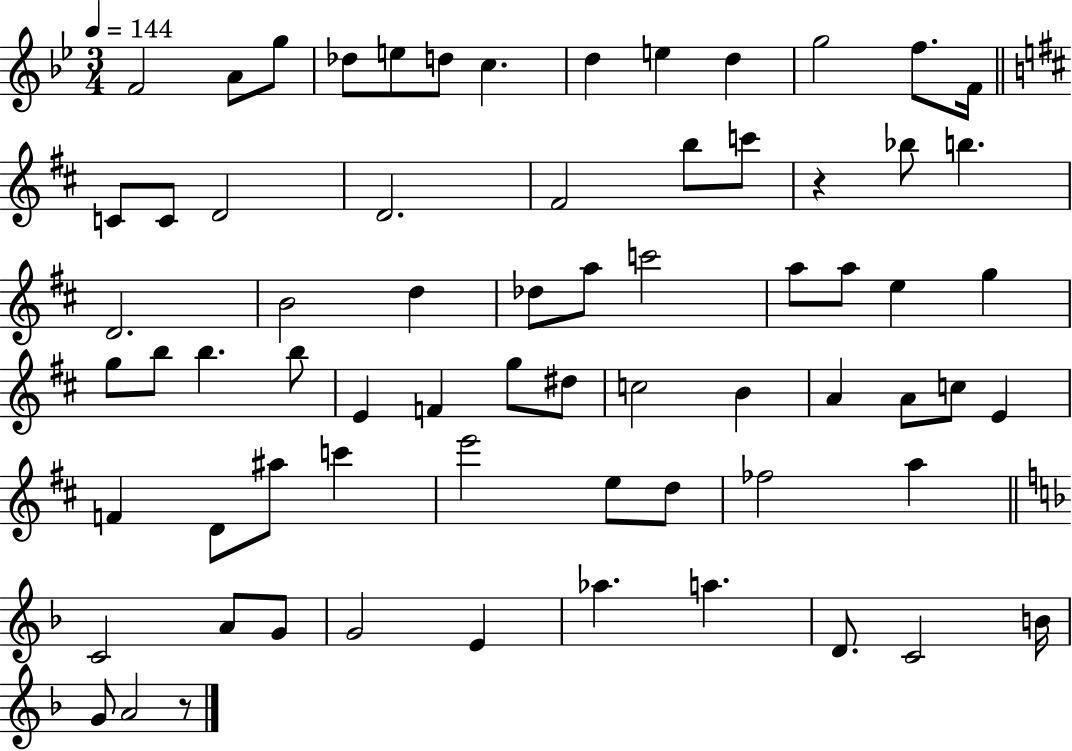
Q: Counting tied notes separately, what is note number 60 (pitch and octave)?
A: E4